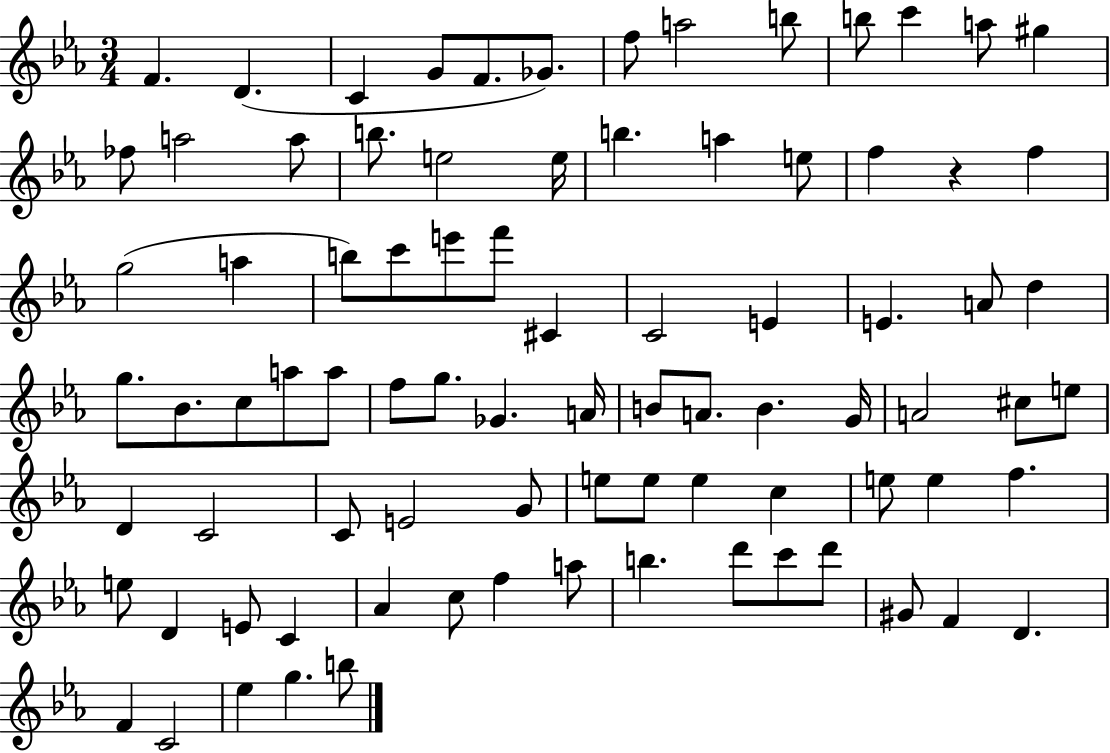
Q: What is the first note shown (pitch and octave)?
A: F4